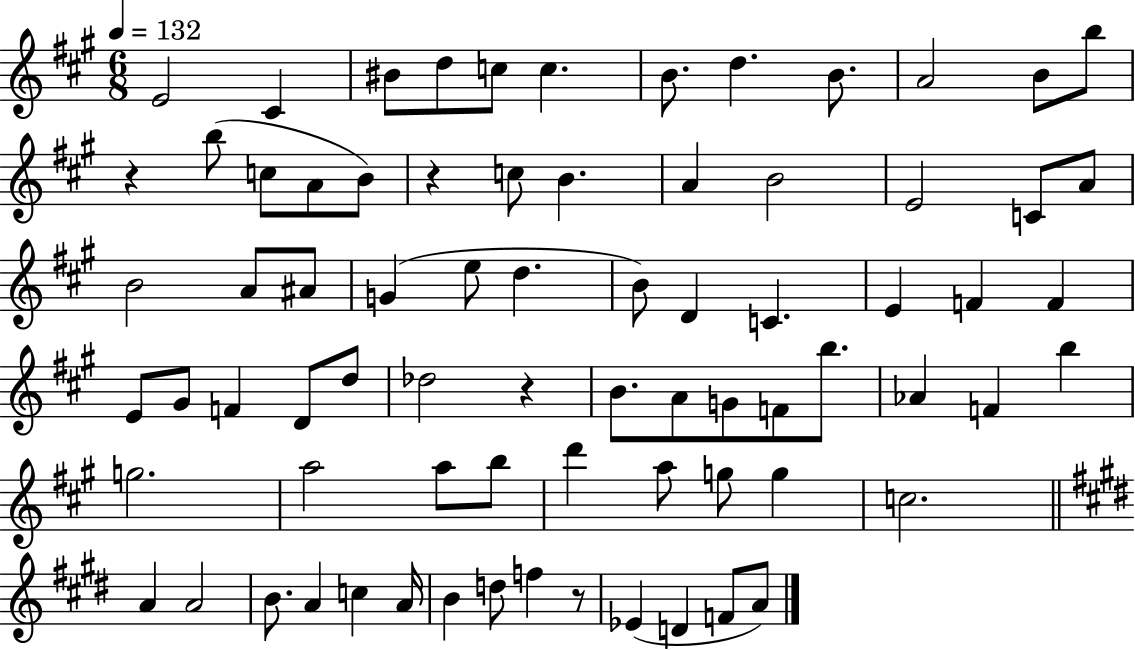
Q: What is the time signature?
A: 6/8